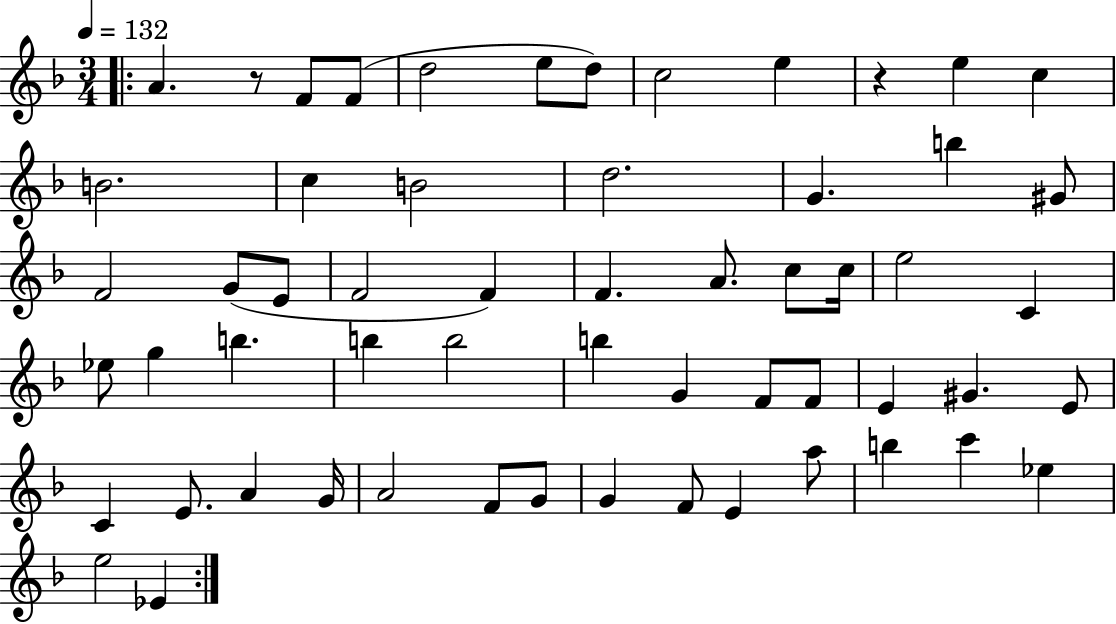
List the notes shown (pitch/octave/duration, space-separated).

A4/q. R/e F4/e F4/e D5/h E5/e D5/e C5/h E5/q R/q E5/q C5/q B4/h. C5/q B4/h D5/h. G4/q. B5/q G#4/e F4/h G4/e E4/e F4/h F4/q F4/q. A4/e. C5/e C5/s E5/h C4/q Eb5/e G5/q B5/q. B5/q B5/h B5/q G4/q F4/e F4/e E4/q G#4/q. E4/e C4/q E4/e. A4/q G4/s A4/h F4/e G4/e G4/q F4/e E4/q A5/e B5/q C6/q Eb5/q E5/h Eb4/q